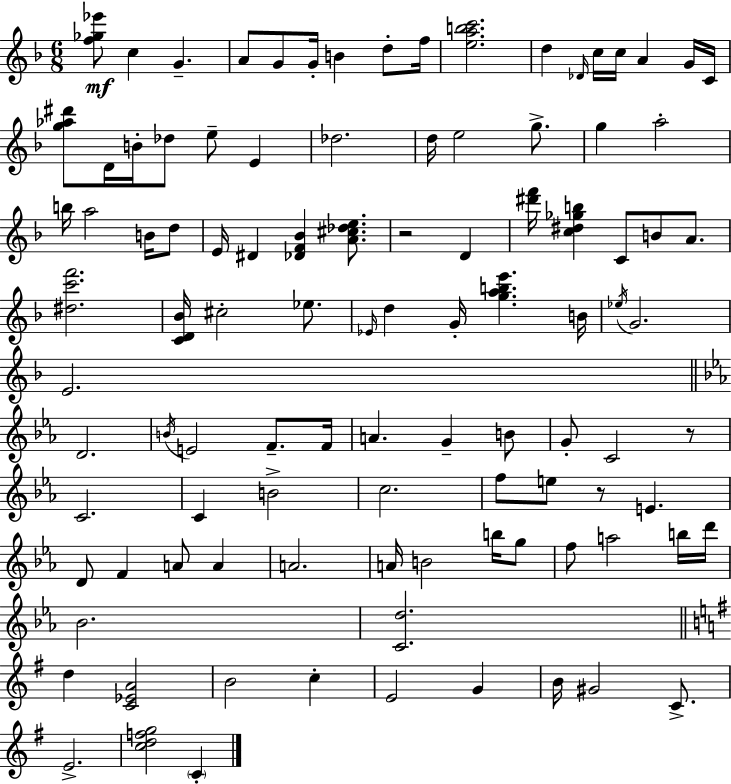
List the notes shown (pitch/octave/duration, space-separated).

[F5,Gb5,Eb6]/e C5/q G4/q. A4/e G4/e G4/s B4/q D5/e F5/s [E5,A5,B5,C6]/h. D5/q {Db4/s} C5/s C5/s A4/q G4/s C4/s [G5,Ab5,D#6]/e D4/s B4/s Db5/e E5/e E4/q Db5/h. D5/s E5/h G5/e. G5/q A5/h B5/s A5/h B4/s D5/e E4/s D#4/q [Db4,F4,Bb4]/q [A4,C#5,Db5,E5]/e. R/h D4/q [D#6,F6]/s [C5,D#5,Gb5,B5]/q C4/e B4/e A4/e. [D#5,C6,F6]/h. [C4,D4,Bb4]/s C#5/h Eb5/e. {Eb4/s} D5/q G4/s [G5,A5,B5,E6]/q. B4/s {Eb5/s} G4/h. E4/h. D4/h. {B4/s} E4/h F4/e. F4/s A4/q. G4/q B4/e G4/e C4/h R/e C4/h. C4/q B4/h C5/h. F5/e E5/e R/e E4/q. D4/e F4/q A4/e A4/q A4/h. A4/s B4/h B5/s G5/e F5/e A5/h B5/s D6/s Bb4/h. [C4,D5]/h. D5/q [C4,Eb4,A4]/h B4/h C5/q E4/h G4/q B4/s G#4/h C4/e. E4/h. [C5,D5,F5,G5]/h C4/q